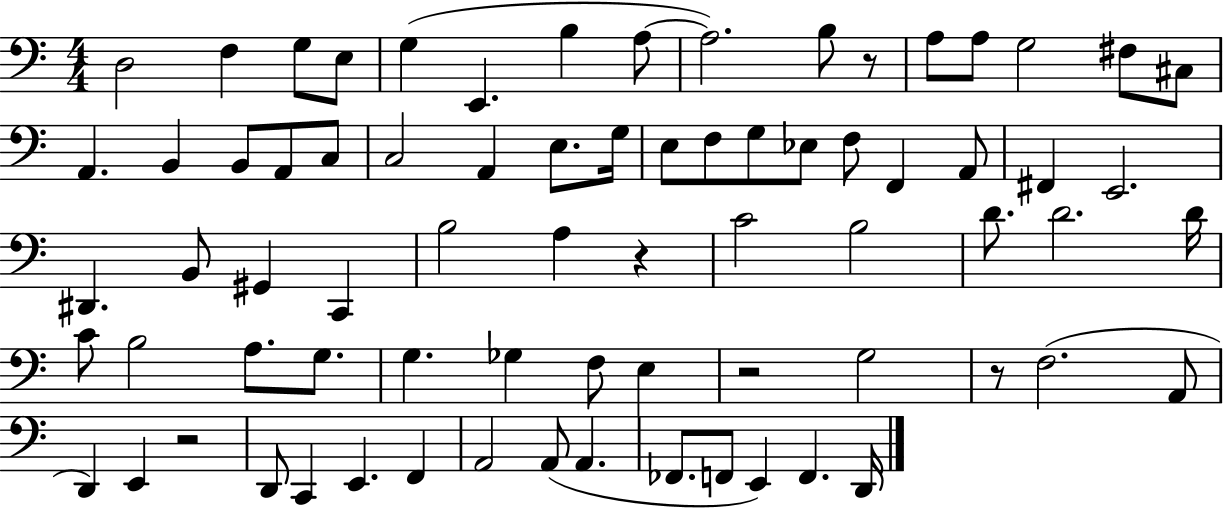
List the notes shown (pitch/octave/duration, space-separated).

D3/h F3/q G3/e E3/e G3/q E2/q. B3/q A3/e A3/h. B3/e R/e A3/e A3/e G3/h F#3/e C#3/e A2/q. B2/q B2/e A2/e C3/e C3/h A2/q E3/e. G3/s E3/e F3/e G3/e Eb3/e F3/e F2/q A2/e F#2/q E2/h. D#2/q. B2/e G#2/q C2/q B3/h A3/q R/q C4/h B3/h D4/e. D4/h. D4/s C4/e B3/h A3/e. G3/e. G3/q. Gb3/q F3/e E3/q R/h G3/h R/e F3/h. A2/e D2/q E2/q R/h D2/e C2/q E2/q. F2/q A2/h A2/e A2/q. Fb2/e. F2/e E2/q F2/q. D2/s